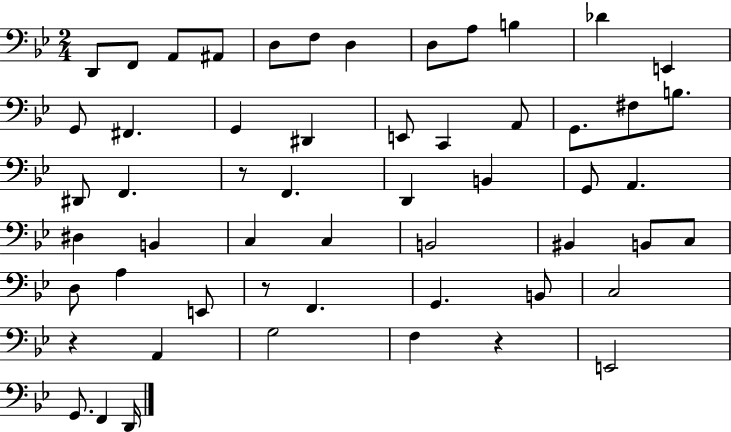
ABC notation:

X:1
T:
M:2/4
L:1/8
K:Bb clef=bass
D,, F,, A,, ^A,, | D, F, D,2 | D, A, =B,2 | _D2 =E,,2 |
G,, ^F,,3 | G,,2 ^D,,2 | =E,, C,,2 A,, | G,,3/2 ^F, =B,3/2 |
^D,, F,,3 | z F,,3 | D,,2 =B,,2 | G,, A,,3 |
^D,2 =B,,2 | C,2 C,2 | =B,,4 | ^B,,2 =B,, C, |
D, A,2 =E,, | z F,,3 | G,,3 =B,, | C,4 |
z2 A,,2 | G,4 | F,2 z2 | =E,,4 |
G,,3/2 F,,2 D,,/2 |]